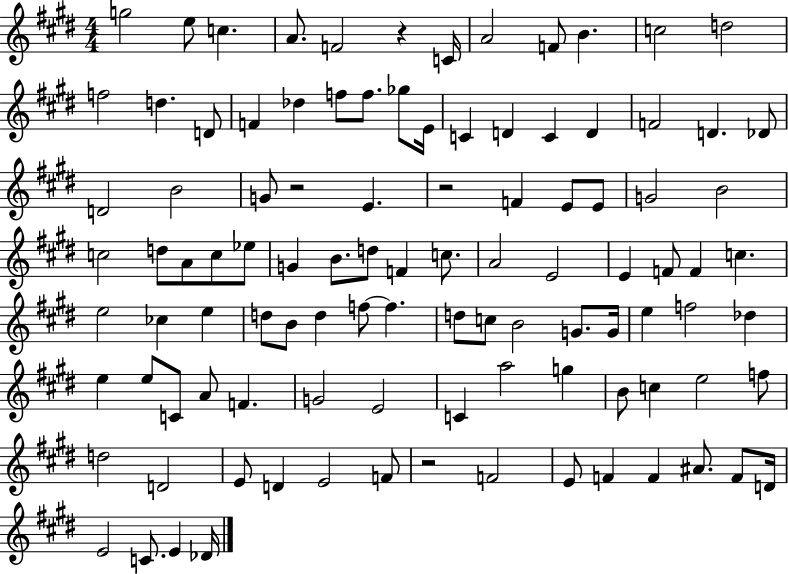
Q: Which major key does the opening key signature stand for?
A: E major